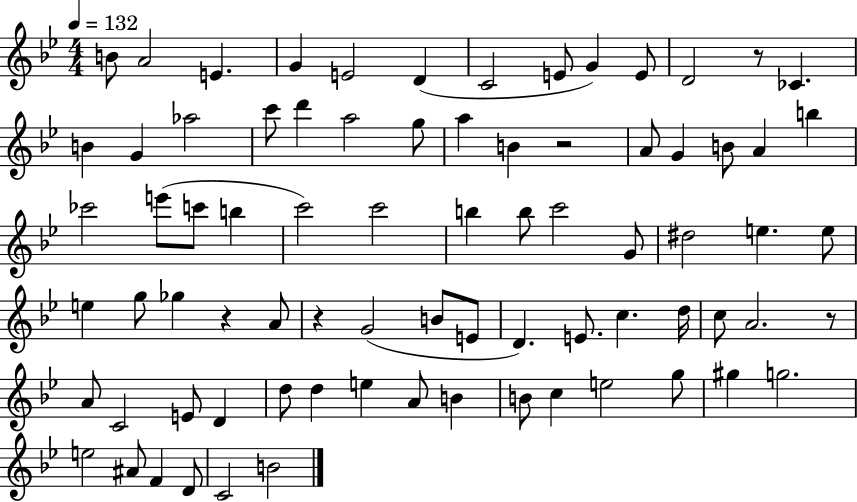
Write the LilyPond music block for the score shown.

{
  \clef treble
  \numericTimeSignature
  \time 4/4
  \key bes \major
  \tempo 4 = 132
  b'8 a'2 e'4. | g'4 e'2 d'4( | c'2 e'8 g'4) e'8 | d'2 r8 ces'4. | \break b'4 g'4 aes''2 | c'''8 d'''4 a''2 g''8 | a''4 b'4 r2 | a'8 g'4 b'8 a'4 b''4 | \break ces'''2 e'''8( c'''8 b''4 | c'''2) c'''2 | b''4 b''8 c'''2 g'8 | dis''2 e''4. e''8 | \break e''4 g''8 ges''4 r4 a'8 | r4 g'2( b'8 e'8 | d'4.) e'8. c''4. d''16 | c''8 a'2. r8 | \break a'8 c'2 e'8 d'4 | d''8 d''4 e''4 a'8 b'4 | b'8 c''4 e''2 g''8 | gis''4 g''2. | \break e''2 ais'8 f'4 d'8 | c'2 b'2 | \bar "|."
}